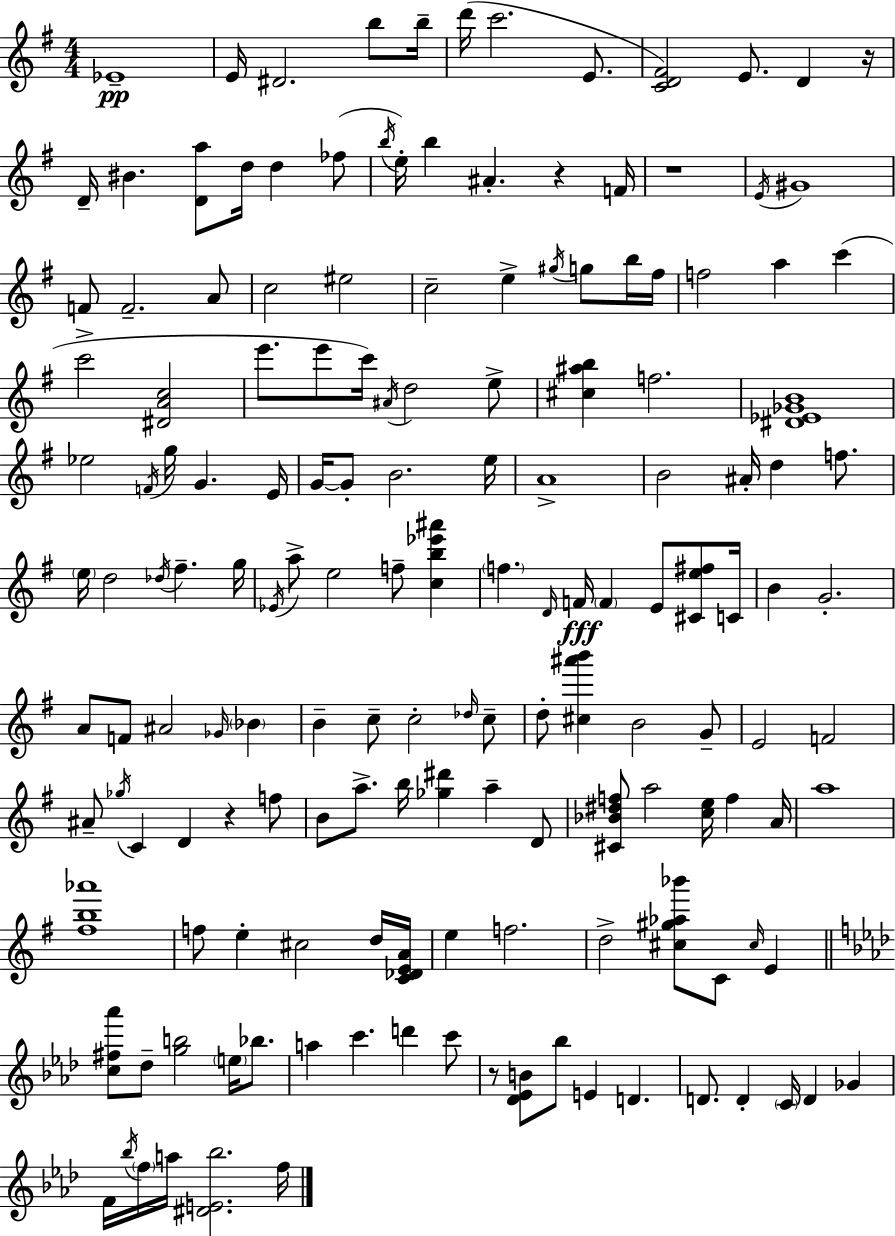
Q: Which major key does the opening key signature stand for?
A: G major